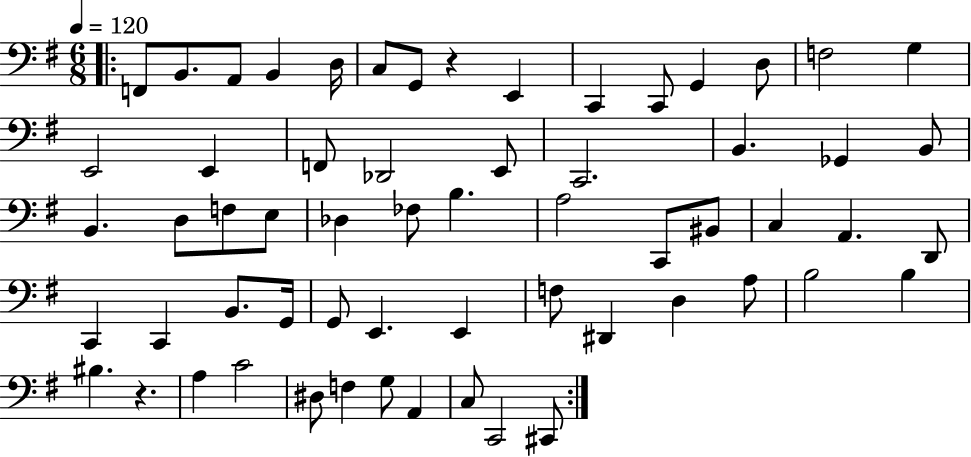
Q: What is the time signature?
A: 6/8